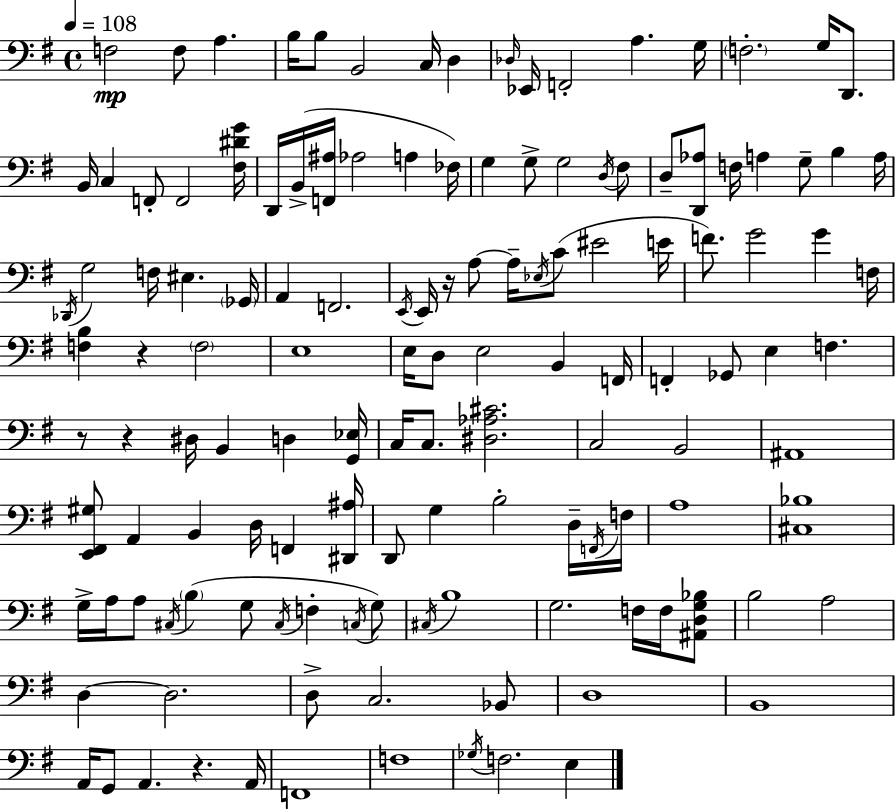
X:1
T:
M:C
L:1/8
Q:1/4=108
K:Em clef=bass
!mp!=F,4 =F, A,3 | B,/2 B, B,,4 C,/2 D,2 | {_D,/2} _E,,/2 .=F,,4 A,3 G,/2 | .=F,6 G,/2 D,,3/2 |
B,,/2 C,2 .=F,, =F,,4 [^F,^DG]/2 | D,,/2 (!accent!B,,/2 [=F,,^A,]/2 _A,4 =A,2 _F,/2) | G,2 !accent!G, G,4 {/D,/2} F, | !tenuto!D, [D,,_A,] =F,/2 =A,2 !tenuto!G, B,2 =A,/2 |
{/_D,,/2} G,4 =F,/2 ^E,3 _G,,/2 | A,,2 =F,,6 | {/E,,/2} E,,/2 z/2 A,- !tenuto!A,/2 {/_E,/2} (C ^E4 =E/2 | =F3/2) G4 G2 =F,/2 |
[=F,B,]2 z2 =F,4 | E,8 | E,/2 D, E,4 B,,2 =F,,/2 | .=F,,2 _G,, E,2 =F,3 |
z z2 ^D,/2 B,,2 =D,2 [G,,_E,]/2 | C,/2 C,3/2 [^D,_A,^C]6 | C,4 B,,4 | ^A,,8 |
[E,,F,,^G,] A,,2 B,,2 D,/2 =F,,2 [^D,,^A,]/2 | D,, G,2 .B,4 !tenuto!D,/2 {/=F,,/2} =F,/2 | A,8 | [^C,_B,]8 |
!accent!G,/2 A,/2 A, {/^C,/2} (B,2 G, {/^C,/2} .=F,2 {/=C,/2} G,) | {/^C,/2} B,8 | G,6 =F,/2 =F,/2 [^A,,D,G,_B,] | B,4 A,4 |
D,2- D,6 | !accent!D, C,6 _B,, | D,8 | B,,8 |
A,,/2 G,, A,,3 z3 A,,/2 | =F,,8 | =F,8 | {/_G,/2} =F,6 E,2 |]